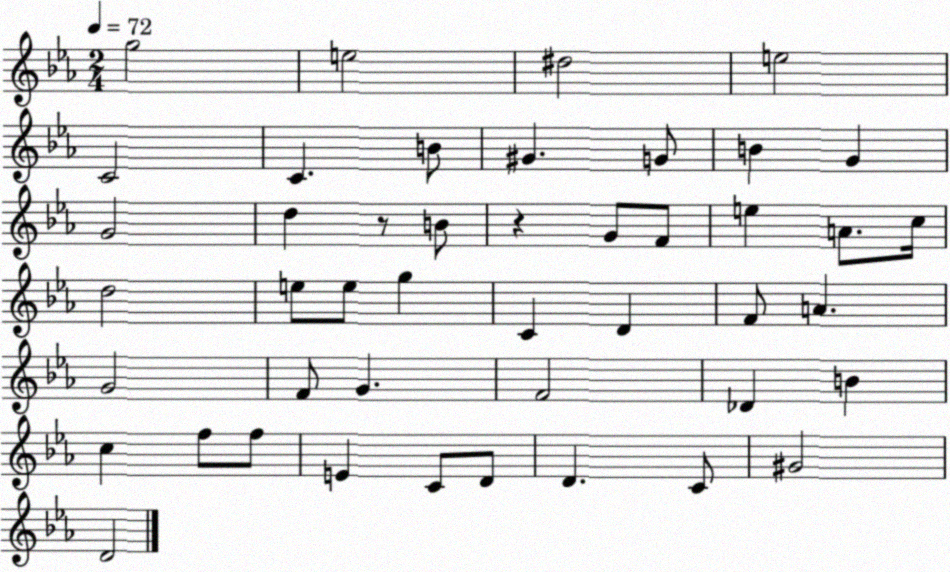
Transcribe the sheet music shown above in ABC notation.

X:1
T:
M:2/4
L:1/8
Q:1/4=72
K:Eb
g4 | =e4 | ^d4 | =e4 |
C4 | C3 =B | ^G3 =G | =B2 G2 |
G4 | d2 z =B | z2 G F | =e2 =A3/2 c/2 |
d4 | =e =e g2 | C2 D2 | F =A3 |
G4 | F G3 | F4 | _D2 =B2 |
c2 f f | =E2 C D | D3 C | ^G4 |
D4 |]